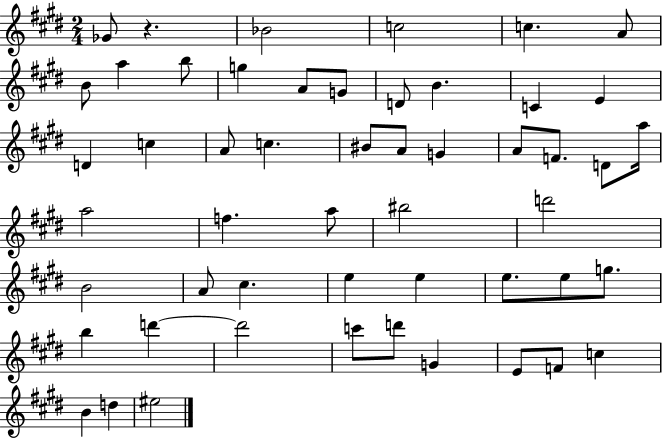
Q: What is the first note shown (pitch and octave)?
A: Gb4